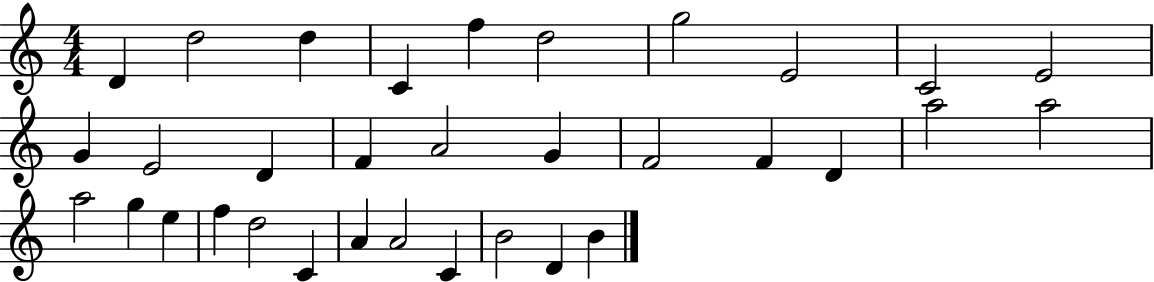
X:1
T:
M:4/4
L:1/8
K:C
D2 d4 d2 | C2 f2 d4 | g4 E4 | C4 E4 |
G2 E4 D2 | F2 A4 G2 | F4 F2 D2 | a4 a4 |
a4 g2 e2 | f2 d4 C2 | A2 A4 C2 | B4 D2 B2 |]